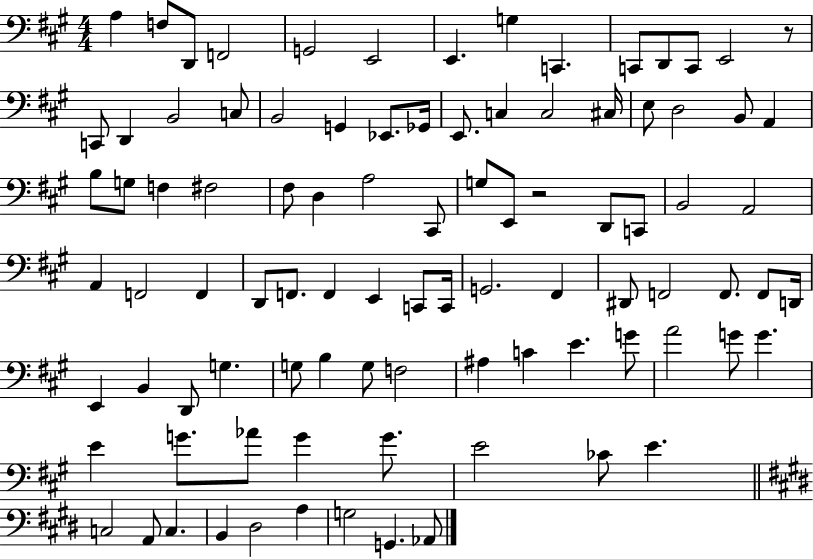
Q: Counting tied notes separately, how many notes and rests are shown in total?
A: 93